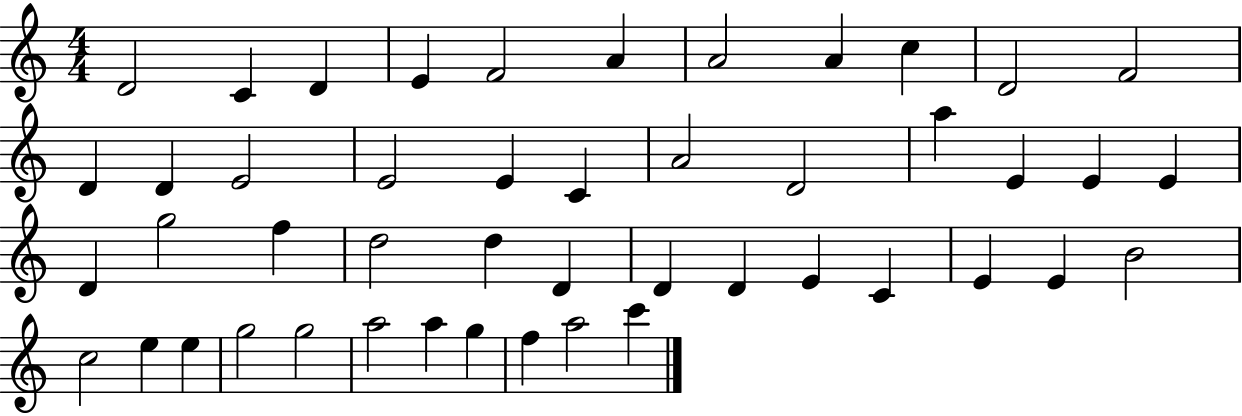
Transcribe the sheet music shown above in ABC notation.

X:1
T:
M:4/4
L:1/8
K:C
D4 C2 D2 | E2 F4 A2 | A4 A2 c2 | D4 F4 |
D2 D2 E4 | E4 E2 C2 | A4 D4 | a2 E2 E2 E2 |
D2 g4 f2 | d4 d2 D2 | D2 D2 E2 C2 | E2 E2 B4 |
c4 e2 e2 | g4 g4 | a4 a2 g2 | f2 a4 c'2 |]